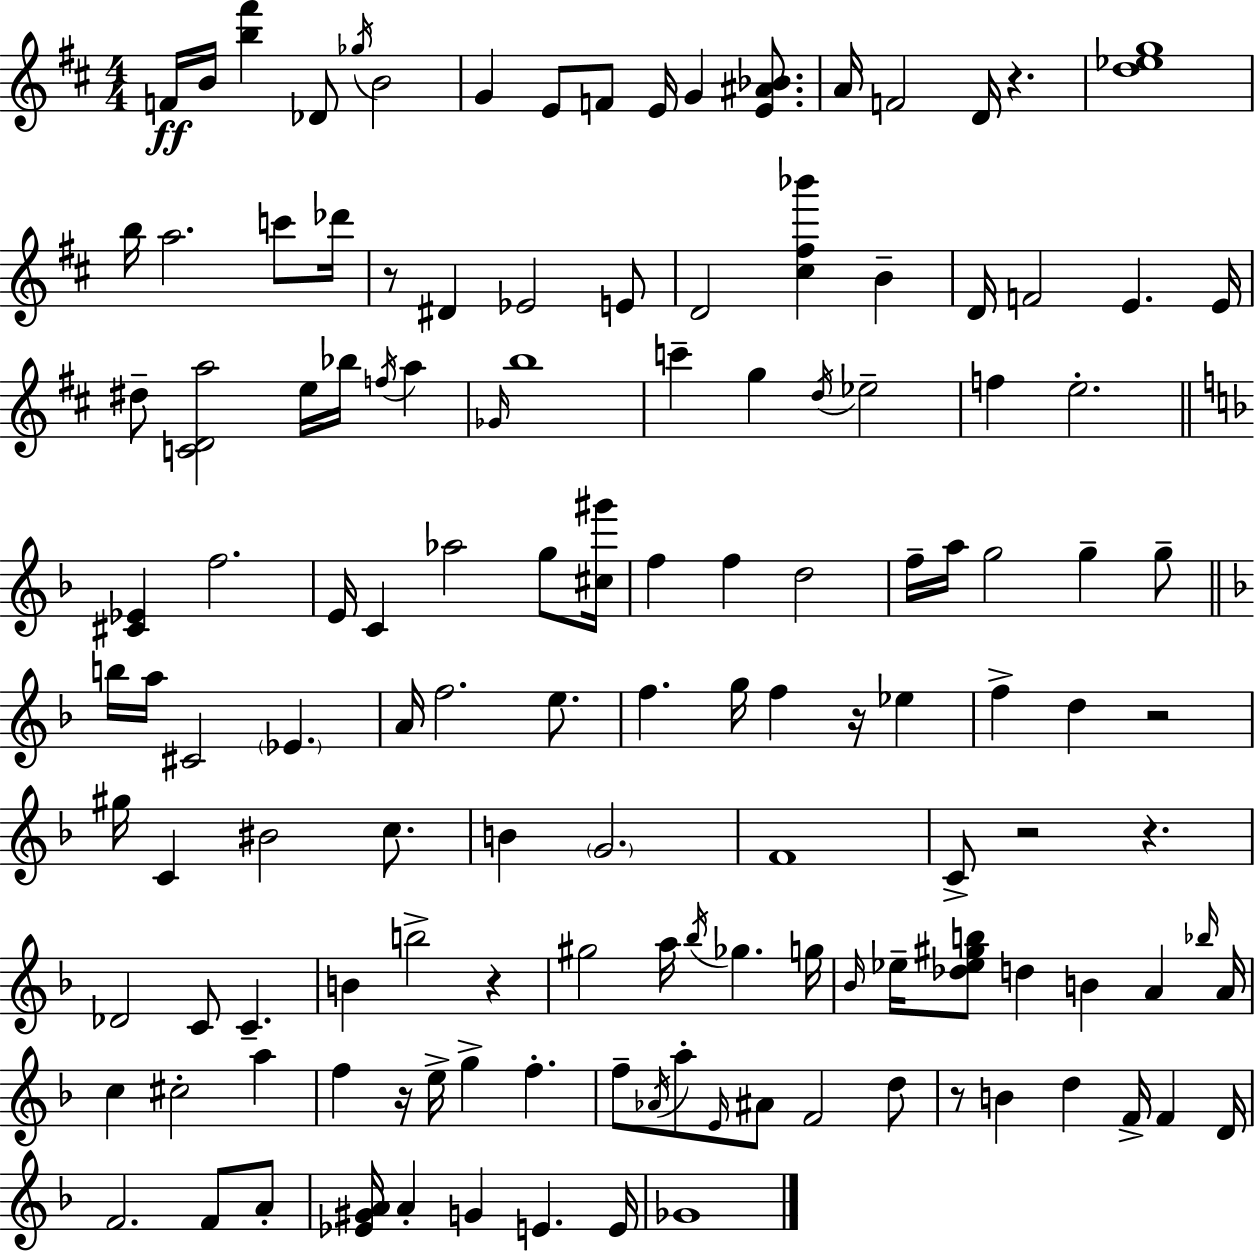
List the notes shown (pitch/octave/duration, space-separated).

F4/s B4/s [B5,F#6]/q Db4/e {Gb5/s} B4/h G4/q E4/e F4/e E4/s G4/q [E4,A#4,Bb4]/e. A4/s F4/h D4/s R/q. [D5,Eb5,G5]/w B5/s A5/h. C6/e Db6/s R/e D#4/q Eb4/h E4/e D4/h [C#5,F#5,Bb6]/q B4/q D4/s F4/h E4/q. E4/s D#5/e [C4,D4,A5]/h E5/s Bb5/s {F5/s} A5/q {Gb4/s} B5/w C6/q G5/q {D5/s} Eb5/h F5/q E5/h. [C#4,Eb4]/q F5/h. E4/s C4/q Ab5/h G5/e [C#5,G#6]/s F5/q F5/q D5/h F5/s A5/s G5/h G5/q G5/e B5/s A5/s C#4/h Eb4/q. A4/s F5/h. E5/e. F5/q. G5/s F5/q R/s Eb5/q F5/q D5/q R/h G#5/s C4/q B#4/h C5/e. B4/q G4/h. F4/w C4/e R/h R/q. Db4/h C4/e C4/q. B4/q B5/h R/q G#5/h A5/s {Bb5/s} Gb5/q. G5/s {Bb4/s} Eb5/s [Db5,Eb5,G#5,B5]/e D5/q B4/q A4/q {Bb5/s} A4/s C5/q C#5/h A5/q F5/q R/s E5/s G5/q F5/q. F5/e {Ab4/s} A5/e {E4/s} A#4/e F4/h D5/e R/e B4/q D5/q F4/s F4/q D4/s F4/h. F4/e A4/e [Eb4,G#4,A4]/s A4/q G4/q E4/q. E4/s Gb4/w